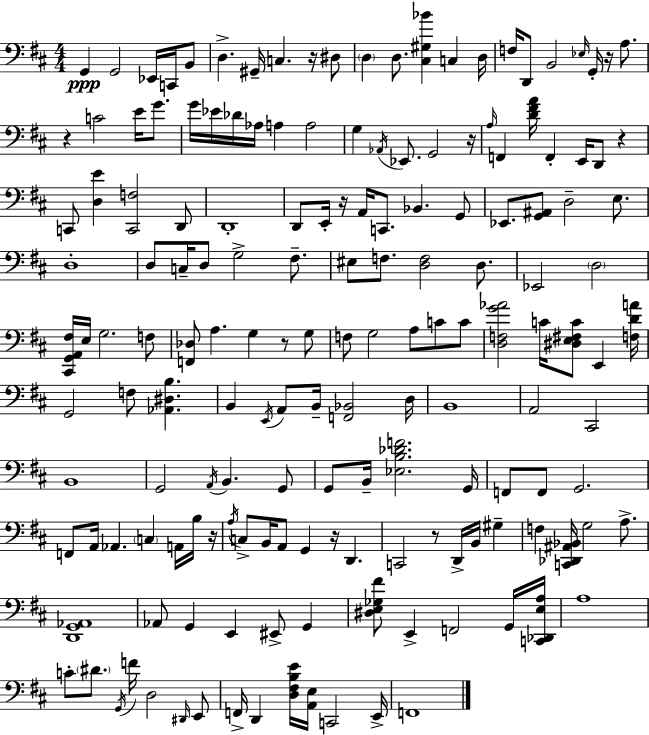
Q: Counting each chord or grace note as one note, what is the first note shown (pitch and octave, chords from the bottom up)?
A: G2